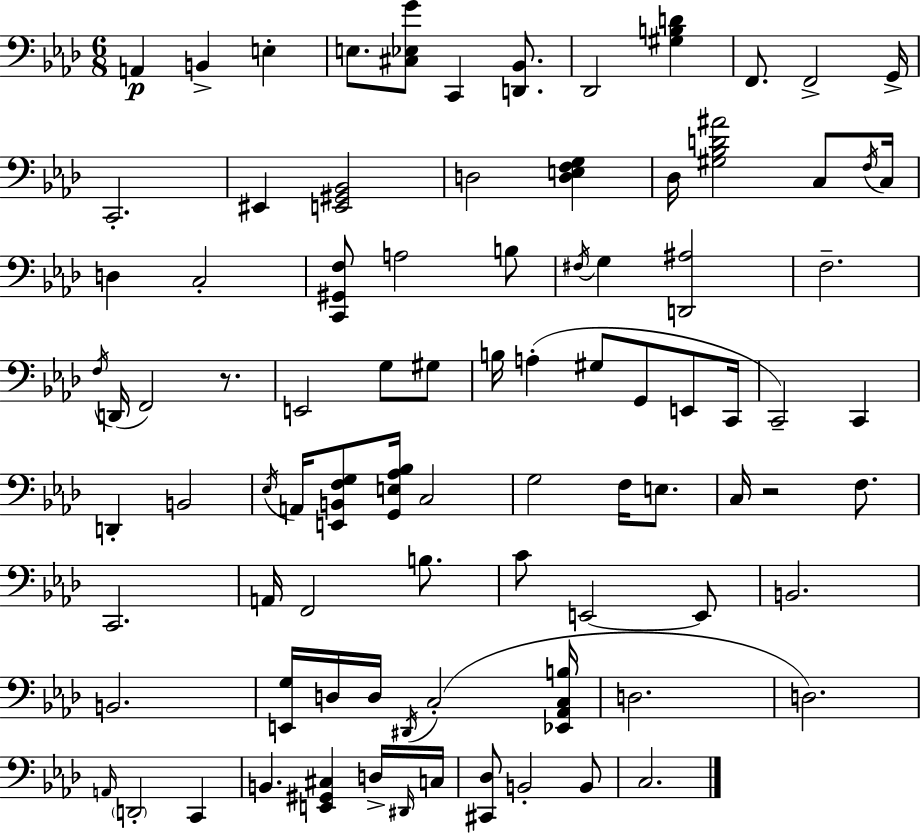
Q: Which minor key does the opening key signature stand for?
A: F minor